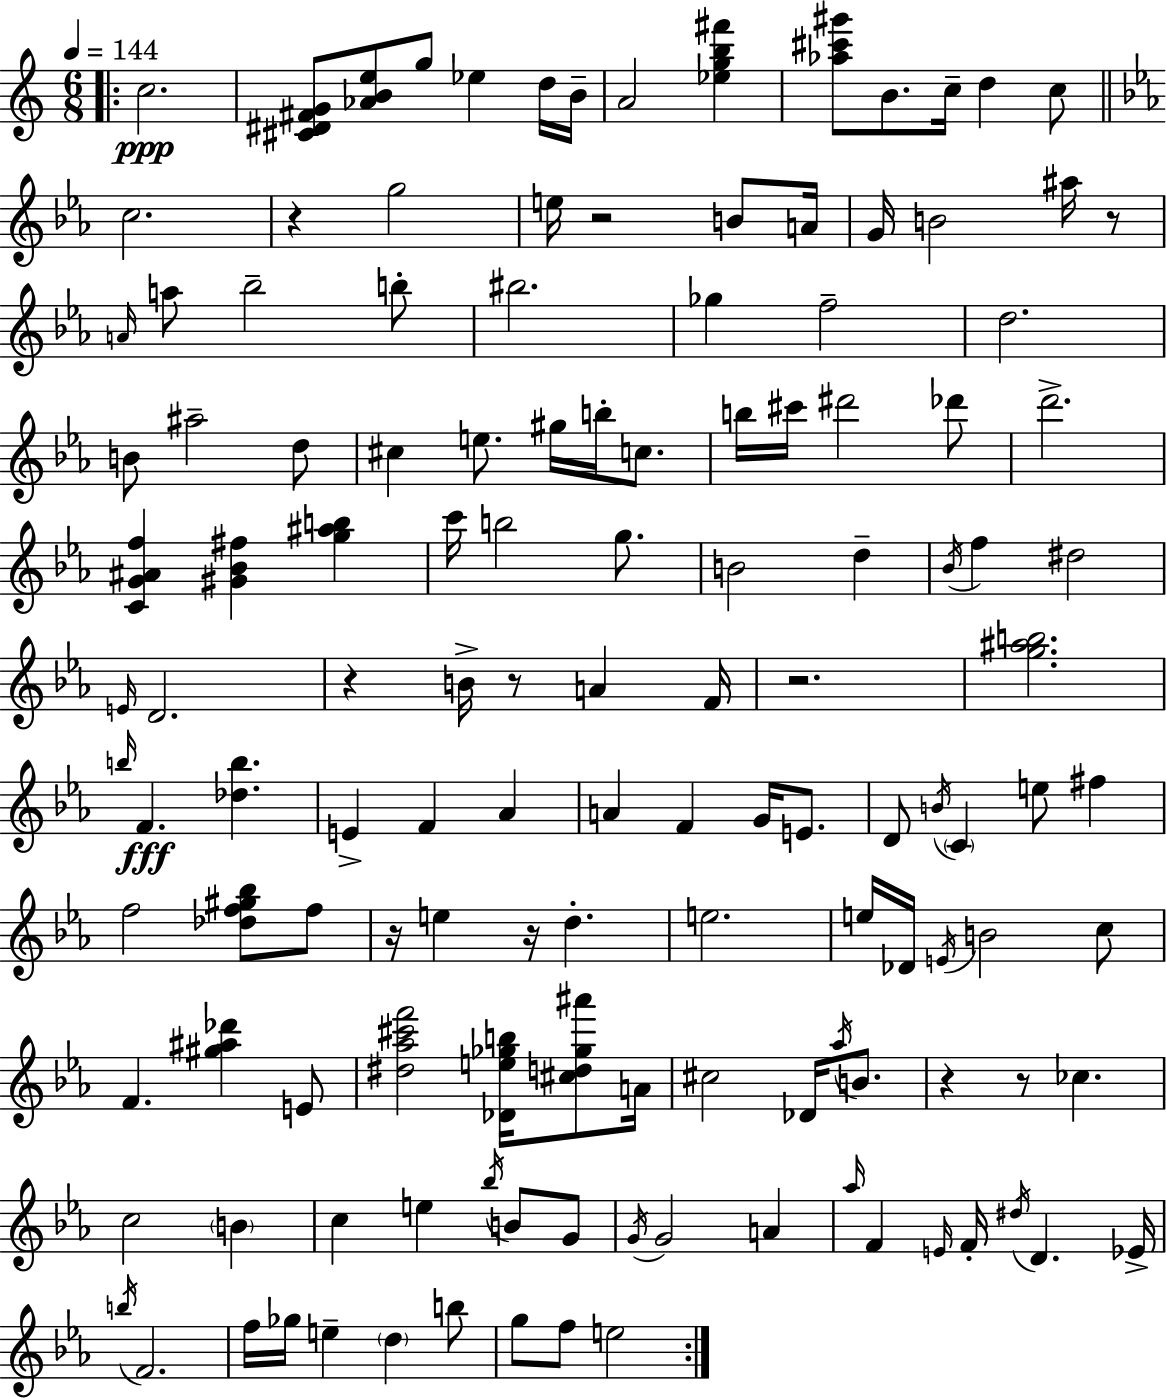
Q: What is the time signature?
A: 6/8